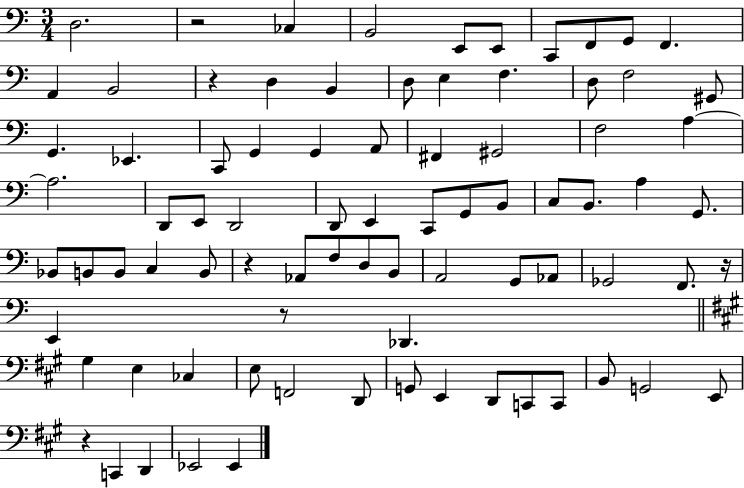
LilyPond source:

{
  \clef bass
  \numericTimeSignature
  \time 3/4
  \key c \major
  d2. | r2 ces4 | b,2 e,8 e,8 | c,8 f,8 g,8 f,4. | \break a,4 b,2 | r4 d4 b,4 | d8 e4 f4. | d8 f2 gis,8 | \break g,4. ees,4. | c,8 g,4 g,4 a,8 | fis,4 gis,2 | f2 a4~ | \break a2. | d,8 e,8 d,2 | d,8 e,4 c,8 g,8 b,8 | c8 b,8. a4 g,8. | \break bes,8 b,8 b,8 c4 b,8 | r4 aes,8 f8 d8 b,8 | a,2 g,8 aes,8 | ges,2 f,8. r16 | \break e,4 r8 des,4. | \bar "||" \break \key a \major gis4 e4 ces4 | e8 f,2 d,8 | g,8 e,4 d,8 c,8 c,8 | b,8 g,2 e,8 | \break r4 c,4 d,4 | ees,2 ees,4 | \bar "|."
}